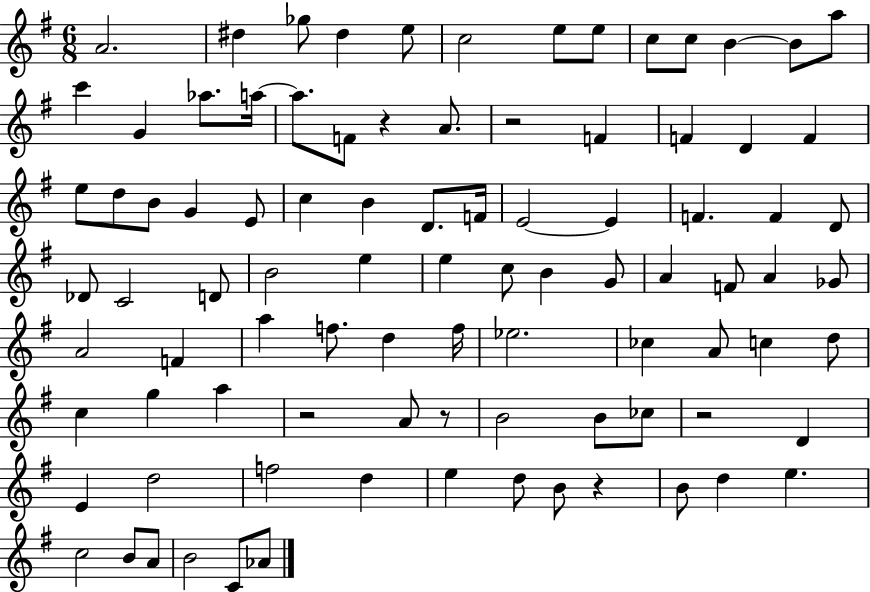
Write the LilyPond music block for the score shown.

{
  \clef treble
  \numericTimeSignature
  \time 6/8
  \key g \major
  a'2. | dis''4 ges''8 dis''4 e''8 | c''2 e''8 e''8 | c''8 c''8 b'4~ b'8 a''8 | \break c'''4 g'4 aes''8. a''16~ | a''8. f'8 r4 a'8. | r2 f'4 | f'4 d'4 f'4 | \break e''8 d''8 b'8 g'4 e'8 | c''4 b'4 d'8. f'16 | e'2~ e'4 | f'4. f'4 d'8 | \break des'8 c'2 d'8 | b'2 e''4 | e''4 c''8 b'4 g'8 | a'4 f'8 a'4 ges'8 | \break a'2 f'4 | a''4 f''8. d''4 f''16 | ees''2. | ces''4 a'8 c''4 d''8 | \break c''4 g''4 a''4 | r2 a'8 r8 | b'2 b'8 ces''8 | r2 d'4 | \break e'4 d''2 | f''2 d''4 | e''4 d''8 b'8 r4 | b'8 d''4 e''4. | \break c''2 b'8 a'8 | b'2 c'8 aes'8 | \bar "|."
}